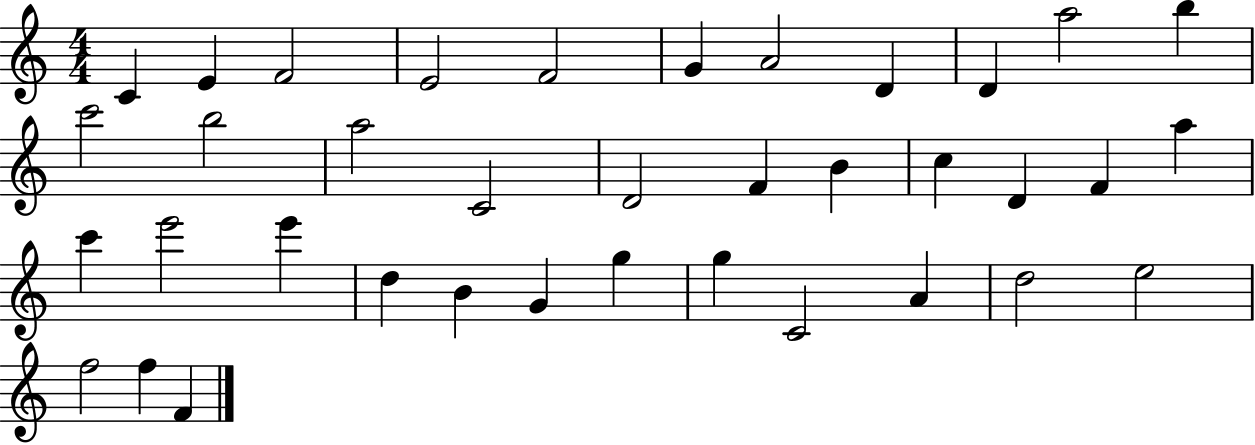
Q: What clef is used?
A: treble